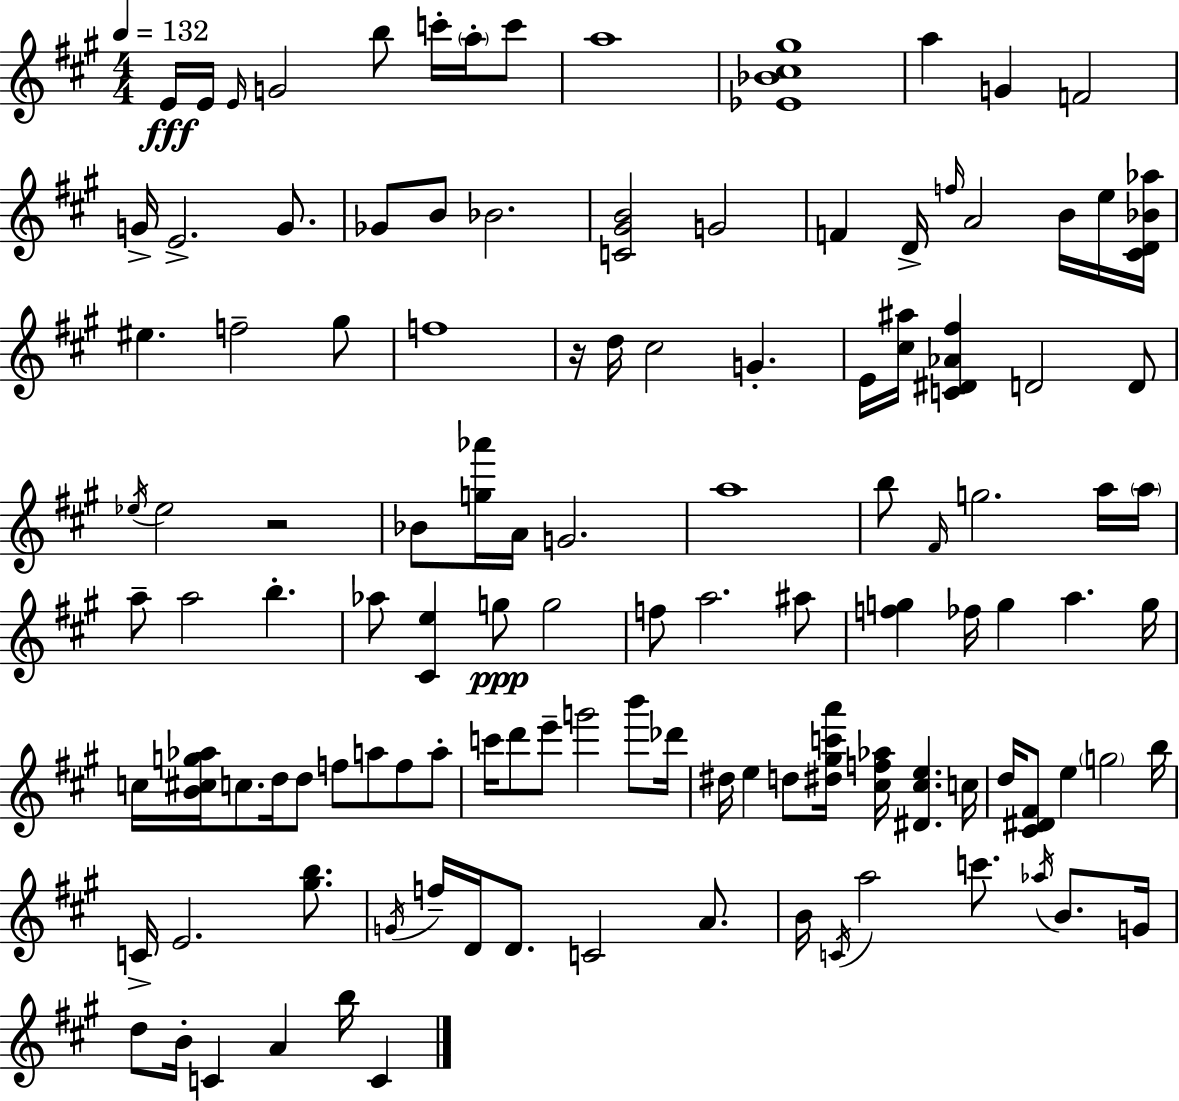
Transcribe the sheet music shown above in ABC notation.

X:1
T:
M:4/4
L:1/8
Q:1/4=132
K:A
!fff!E/2 E/2 {E/2} =G4 b .=c'/2 .a/2 =c' | a8 | [_E_Bcg]8 | a2 =G2 =F4 |
!accent!=G/2 !accent!E6 =G3/2 | _G B _B6 | [=CGB]4 =G4 | =F2 !accent!D/2 {=f/2} A4 B/2 e/2 [CD_B_a]/2 |
^e3 !tenuto!=f4 g | =f8 | z/2 d/2 c4 .=G3 | E/2 [c^a]/2 [=C^D_Af]2 =D4 =D |
{/_e/2} _e4 z4 | _B [=g_a']/2 =A/2 =G6 | a8 | b {F/2} =g6 a/2 a/2 |
!tenuto!a a4 .b3 | _a [Ce]2 !ppp!=g =g4 | =f a6 ^a | [=f=g]2 _f/2 =g2 a3 =g/2 |
=c/2 [B^c=g_a]/2 =c3/2 d/2 d =f =a =f .=a | =c'/2 d' !tenuto!e' =g'4 b' _d'/2 | ^d/2 e2 =d [^dg=c'a']/2 [^c=f_a]/2 [^D^ce]3 =c/2 | d/2 [C^DF] e2 =g4 b/2 |
!accent!=C/2 E6 [gb]3/2 | {/=G/2} !tenuto!=f/2 D/2 D3/2 =C4 A3/2 | B/2 {/=C/2} a4 =c'3/2 {/_a/2} B3/2 =G/2 | d .B/2 =C2 A2 b/2 =C2 |]